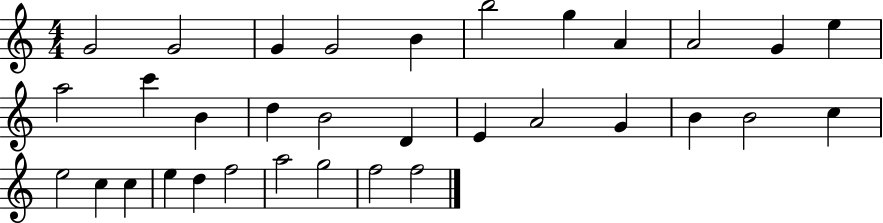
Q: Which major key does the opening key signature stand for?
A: C major